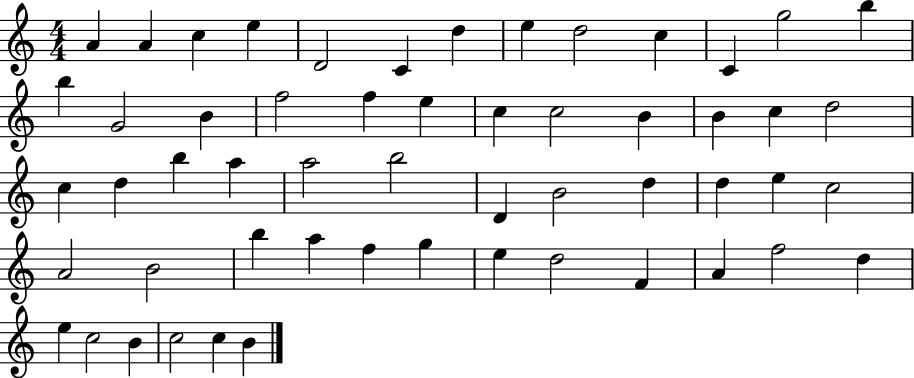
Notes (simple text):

A4/q A4/q C5/q E5/q D4/h C4/q D5/q E5/q D5/h C5/q C4/q G5/h B5/q B5/q G4/h B4/q F5/h F5/q E5/q C5/q C5/h B4/q B4/q C5/q D5/h C5/q D5/q B5/q A5/q A5/h B5/h D4/q B4/h D5/q D5/q E5/q C5/h A4/h B4/h B5/q A5/q F5/q G5/q E5/q D5/h F4/q A4/q F5/h D5/q E5/q C5/h B4/q C5/h C5/q B4/q